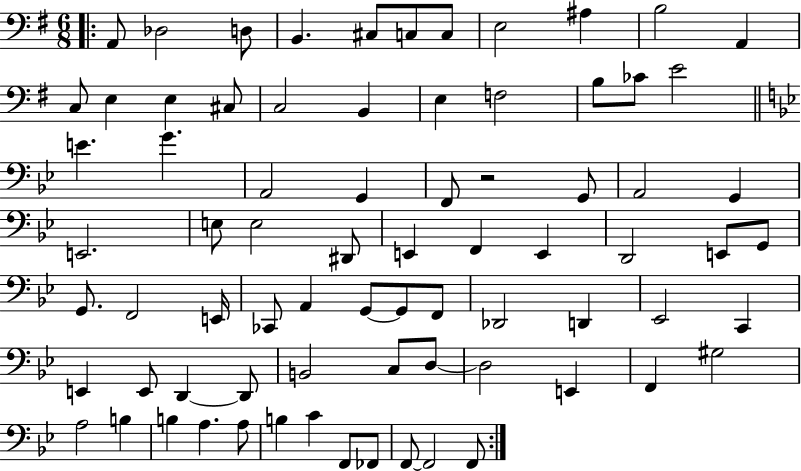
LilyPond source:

{
  \clef bass
  \numericTimeSignature
  \time 6/8
  \key g \major
  \repeat volta 2 { \bar ".|:" a,8 des2 d8 | b,4. cis8 c8 c8 | e2 ais4 | b2 a,4 | \break c8 e4 e4 cis8 | c2 b,4 | e4 f2 | b8 ces'8 e'2 | \break \bar "||" \break \key bes \major e'4. g'4. | a,2 g,4 | f,8 r2 g,8 | a,2 g,4 | \break e,2. | e8 e2 dis,8 | e,4 f,4 e,4 | d,2 e,8 g,8 | \break g,8. f,2 e,16 | ces,8 a,4 g,8~ g,8 f,8 | des,2 d,4 | ees,2 c,4 | \break e,4 e,8 d,4~ d,8 | b,2 c8 d8~ | d2 e,4 | f,4 gis2 | \break a2 b4 | b4 a4. a8 | b4 c'4 f,8 fes,8 | f,8~ f,2 f,8 | \break }
}